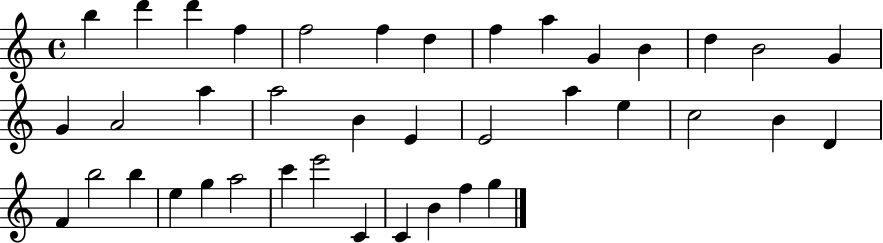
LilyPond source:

{
  \clef treble
  \time 4/4
  \defaultTimeSignature
  \key c \major
  b''4 d'''4 d'''4 f''4 | f''2 f''4 d''4 | f''4 a''4 g'4 b'4 | d''4 b'2 g'4 | \break g'4 a'2 a''4 | a''2 b'4 e'4 | e'2 a''4 e''4 | c''2 b'4 d'4 | \break f'4 b''2 b''4 | e''4 g''4 a''2 | c'''4 e'''2 c'4 | c'4 b'4 f''4 g''4 | \break \bar "|."
}